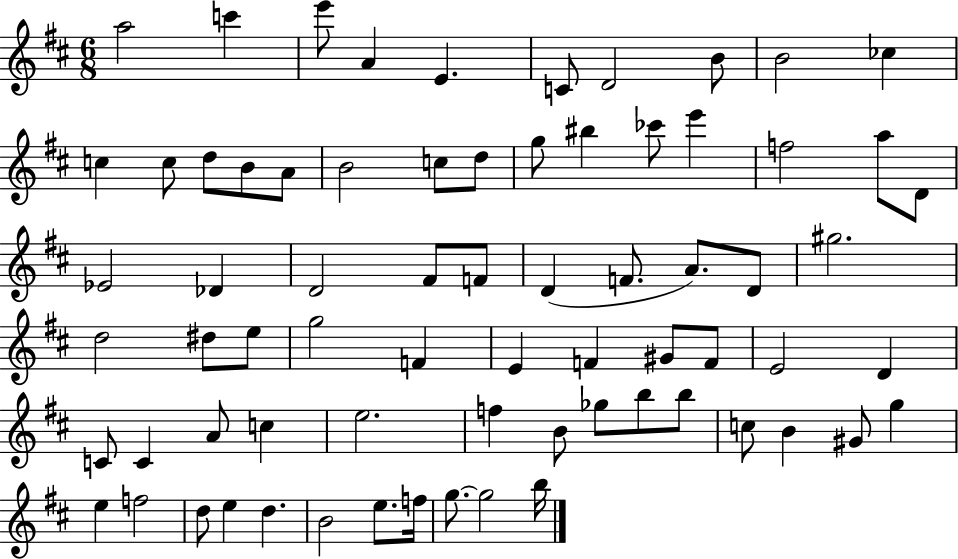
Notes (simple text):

A5/h C6/q E6/e A4/q E4/q. C4/e D4/h B4/e B4/h Cb5/q C5/q C5/e D5/e B4/e A4/e B4/h C5/e D5/e G5/e B#5/q Cb6/e E6/q F5/h A5/e D4/e Eb4/h Db4/q D4/h F#4/e F4/e D4/q F4/e. A4/e. D4/e G#5/h. D5/h D#5/e E5/e G5/h F4/q E4/q F4/q G#4/e F4/e E4/h D4/q C4/e C4/q A4/e C5/q E5/h. F5/q B4/e Gb5/e B5/e B5/e C5/e B4/q G#4/e G5/q E5/q F5/h D5/e E5/q D5/q. B4/h E5/e. F5/s G5/e. G5/h B5/s